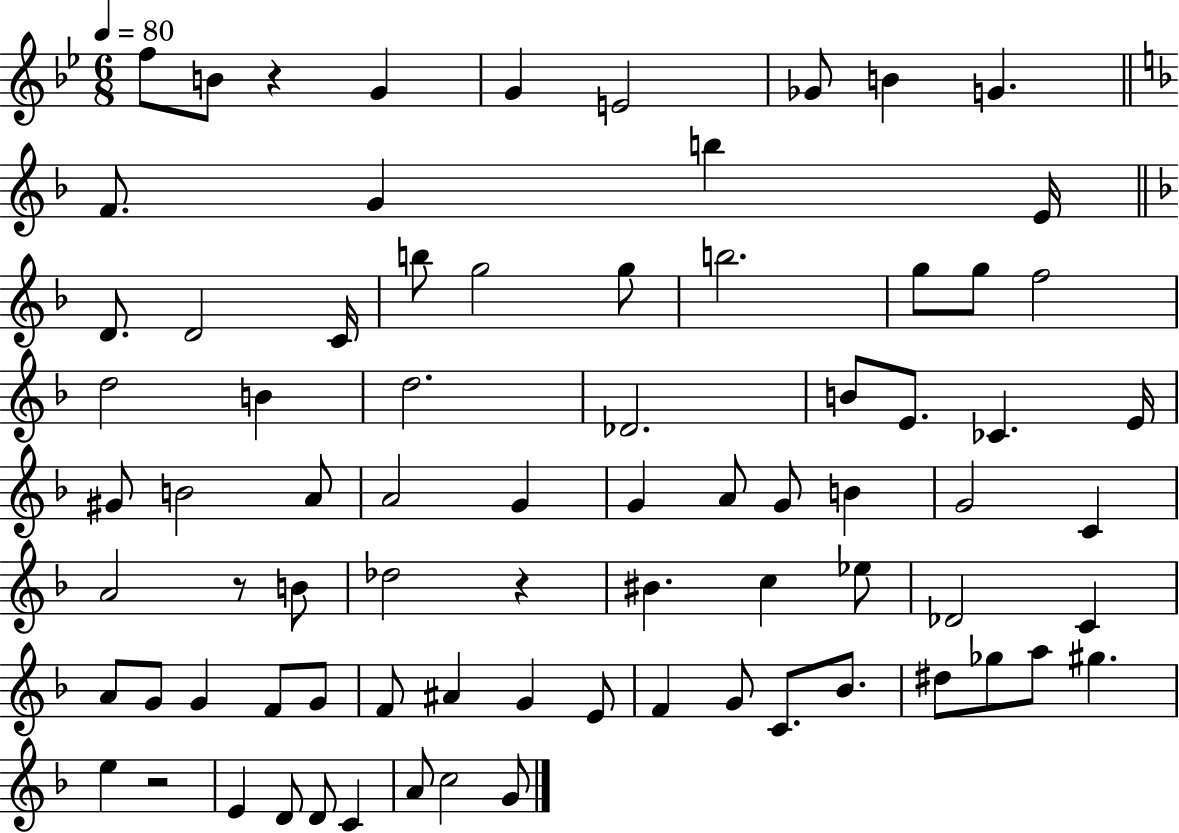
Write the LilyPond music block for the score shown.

{
  \clef treble
  \numericTimeSignature
  \time 6/8
  \key bes \major
  \tempo 4 = 80
  f''8 b'8 r4 g'4 | g'4 e'2 | ges'8 b'4 g'4. | \bar "||" \break \key f \major f'8. g'4 b''4 e'16 | \bar "||" \break \key f \major d'8. d'2 c'16 | b''8 g''2 g''8 | b''2. | g''8 g''8 f''2 | \break d''2 b'4 | d''2. | des'2. | b'8 e'8. ces'4. e'16 | \break gis'8 b'2 a'8 | a'2 g'4 | g'4 a'8 g'8 b'4 | g'2 c'4 | \break a'2 r8 b'8 | des''2 r4 | bis'4. c''4 ees''8 | des'2 c'4 | \break a'8 g'8 g'4 f'8 g'8 | f'8 ais'4 g'4 e'8 | f'4 g'8 c'8. bes'8. | dis''8 ges''8 a''8 gis''4. | \break e''4 r2 | e'4 d'8 d'8 c'4 | a'8 c''2 g'8 | \bar "|."
}